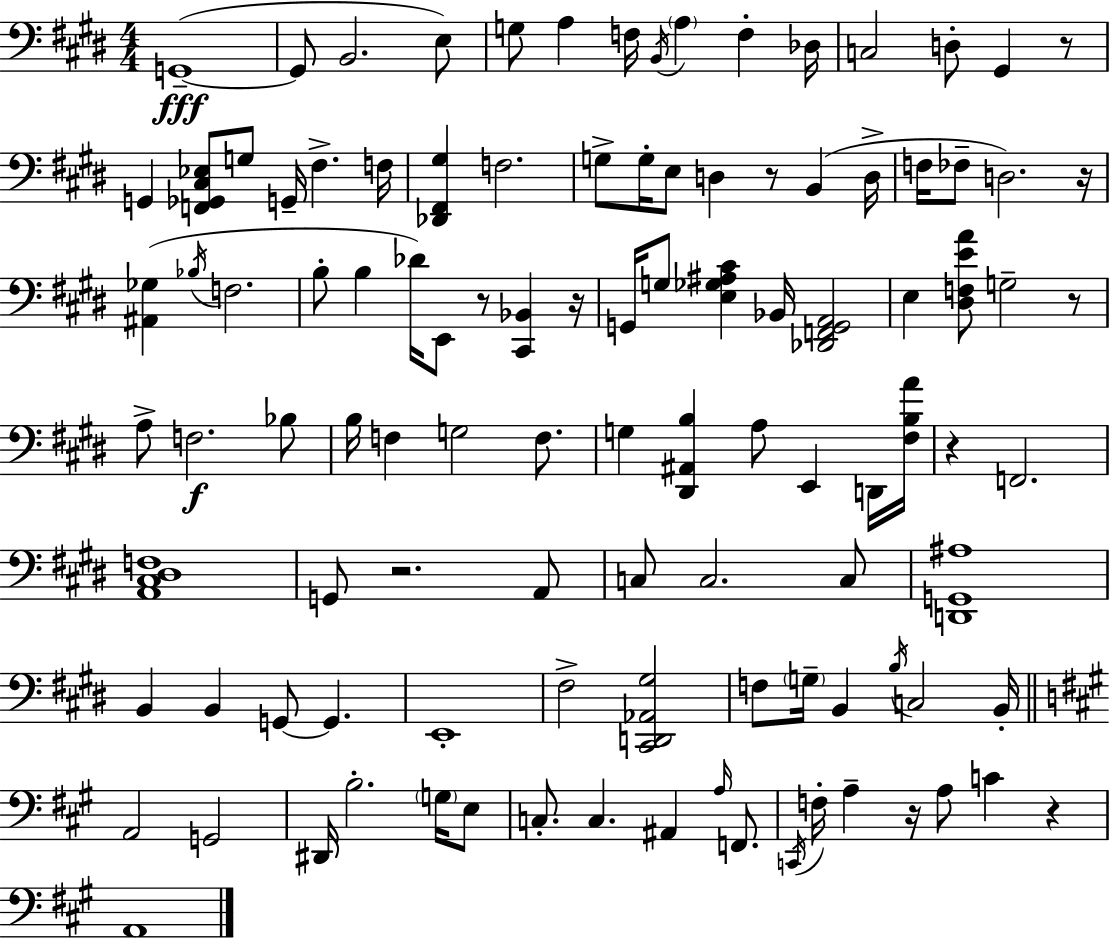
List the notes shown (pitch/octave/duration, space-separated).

G2/w G2/e B2/h. E3/e G3/e A3/q F3/s {B2/s} A3/q F3/q Db3/s C3/h D3/e G#2/q R/e G2/q [F2,Gb2,C#3,Eb3]/e G3/e G2/s F#3/q. F3/s [Db2,F#2,G#3]/q F3/h. G3/e G3/s E3/e D3/q R/e B2/q D3/s F3/s Fb3/e D3/h. R/s [A#2,Gb3]/q {Bb3/s} F3/h. B3/e B3/q Db4/s E2/e R/e [C#2,Bb2]/q R/s G2/s G3/e [E3,Gb3,A#3,C#4]/q Bb2/s [Db2,F2,G2,A2]/h E3/q [D#3,F3,E4,A4]/e G3/h R/e A3/e F3/h. Bb3/e B3/s F3/q G3/h F3/e. G3/q [D#2,A#2,B3]/q A3/e E2/q D2/s [F#3,B3,A4]/s R/q F2/h. [A2,C#3,D#3,F3]/w G2/e R/h. A2/e C3/e C3/h. C3/e [D2,G2,A#3]/w B2/q B2/q G2/e G2/q. E2/w F#3/h [C#2,D2,Ab2,G#3]/h F3/e G3/s B2/q {B3/s} C3/h B2/s A2/h G2/h D#2/s B3/h. G3/s E3/e C3/e. C3/q. A#2/q {A3/s} F2/e. {C2/s} F3/s A3/q R/s A3/e C4/q R/q A2/w